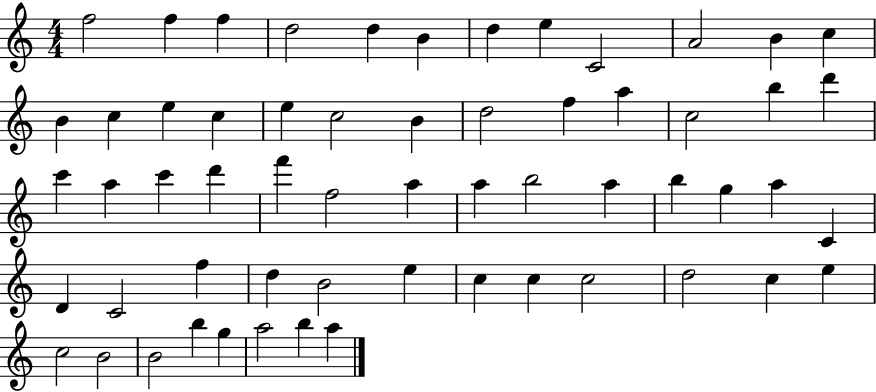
F5/h F5/q F5/q D5/h D5/q B4/q D5/q E5/q C4/h A4/h B4/q C5/q B4/q C5/q E5/q C5/q E5/q C5/h B4/q D5/h F5/q A5/q C5/h B5/q D6/q C6/q A5/q C6/q D6/q F6/q F5/h A5/q A5/q B5/h A5/q B5/q G5/q A5/q C4/q D4/q C4/h F5/q D5/q B4/h E5/q C5/q C5/q C5/h D5/h C5/q E5/q C5/h B4/h B4/h B5/q G5/q A5/h B5/q A5/q